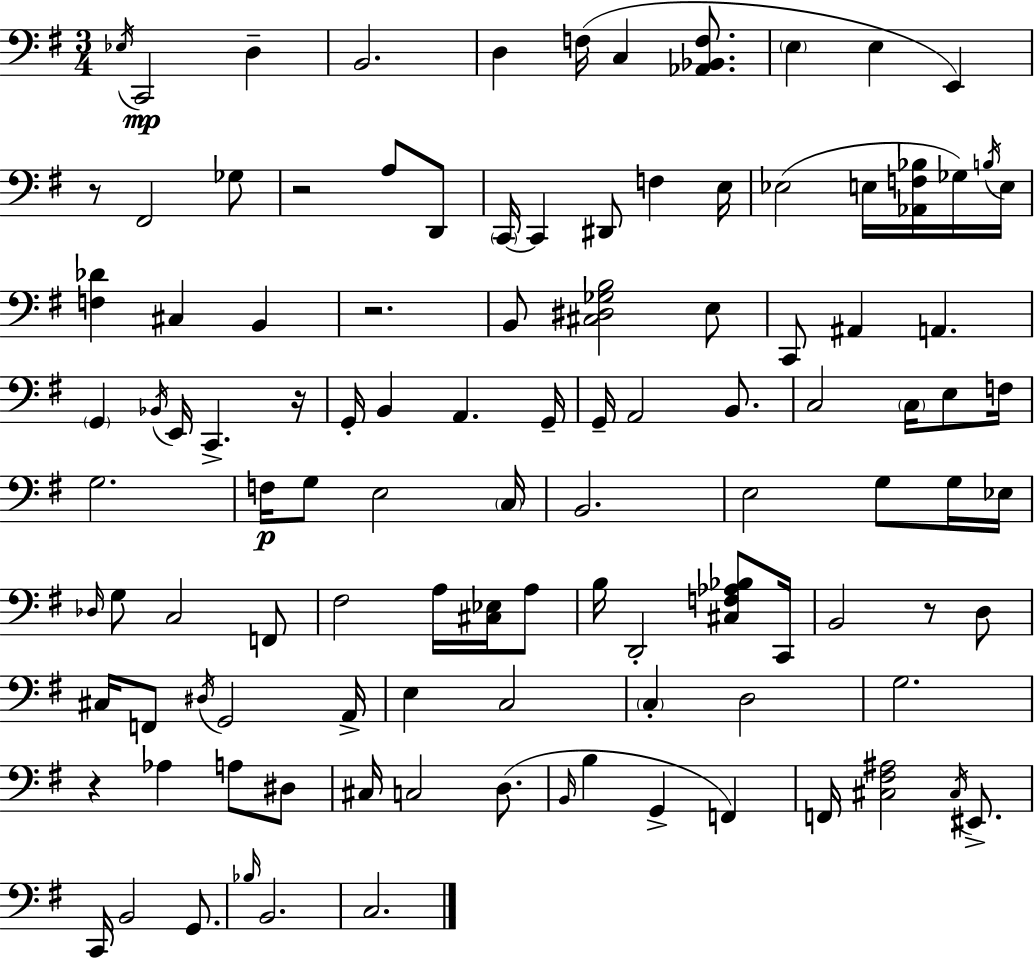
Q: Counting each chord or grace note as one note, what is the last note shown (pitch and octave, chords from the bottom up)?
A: C3